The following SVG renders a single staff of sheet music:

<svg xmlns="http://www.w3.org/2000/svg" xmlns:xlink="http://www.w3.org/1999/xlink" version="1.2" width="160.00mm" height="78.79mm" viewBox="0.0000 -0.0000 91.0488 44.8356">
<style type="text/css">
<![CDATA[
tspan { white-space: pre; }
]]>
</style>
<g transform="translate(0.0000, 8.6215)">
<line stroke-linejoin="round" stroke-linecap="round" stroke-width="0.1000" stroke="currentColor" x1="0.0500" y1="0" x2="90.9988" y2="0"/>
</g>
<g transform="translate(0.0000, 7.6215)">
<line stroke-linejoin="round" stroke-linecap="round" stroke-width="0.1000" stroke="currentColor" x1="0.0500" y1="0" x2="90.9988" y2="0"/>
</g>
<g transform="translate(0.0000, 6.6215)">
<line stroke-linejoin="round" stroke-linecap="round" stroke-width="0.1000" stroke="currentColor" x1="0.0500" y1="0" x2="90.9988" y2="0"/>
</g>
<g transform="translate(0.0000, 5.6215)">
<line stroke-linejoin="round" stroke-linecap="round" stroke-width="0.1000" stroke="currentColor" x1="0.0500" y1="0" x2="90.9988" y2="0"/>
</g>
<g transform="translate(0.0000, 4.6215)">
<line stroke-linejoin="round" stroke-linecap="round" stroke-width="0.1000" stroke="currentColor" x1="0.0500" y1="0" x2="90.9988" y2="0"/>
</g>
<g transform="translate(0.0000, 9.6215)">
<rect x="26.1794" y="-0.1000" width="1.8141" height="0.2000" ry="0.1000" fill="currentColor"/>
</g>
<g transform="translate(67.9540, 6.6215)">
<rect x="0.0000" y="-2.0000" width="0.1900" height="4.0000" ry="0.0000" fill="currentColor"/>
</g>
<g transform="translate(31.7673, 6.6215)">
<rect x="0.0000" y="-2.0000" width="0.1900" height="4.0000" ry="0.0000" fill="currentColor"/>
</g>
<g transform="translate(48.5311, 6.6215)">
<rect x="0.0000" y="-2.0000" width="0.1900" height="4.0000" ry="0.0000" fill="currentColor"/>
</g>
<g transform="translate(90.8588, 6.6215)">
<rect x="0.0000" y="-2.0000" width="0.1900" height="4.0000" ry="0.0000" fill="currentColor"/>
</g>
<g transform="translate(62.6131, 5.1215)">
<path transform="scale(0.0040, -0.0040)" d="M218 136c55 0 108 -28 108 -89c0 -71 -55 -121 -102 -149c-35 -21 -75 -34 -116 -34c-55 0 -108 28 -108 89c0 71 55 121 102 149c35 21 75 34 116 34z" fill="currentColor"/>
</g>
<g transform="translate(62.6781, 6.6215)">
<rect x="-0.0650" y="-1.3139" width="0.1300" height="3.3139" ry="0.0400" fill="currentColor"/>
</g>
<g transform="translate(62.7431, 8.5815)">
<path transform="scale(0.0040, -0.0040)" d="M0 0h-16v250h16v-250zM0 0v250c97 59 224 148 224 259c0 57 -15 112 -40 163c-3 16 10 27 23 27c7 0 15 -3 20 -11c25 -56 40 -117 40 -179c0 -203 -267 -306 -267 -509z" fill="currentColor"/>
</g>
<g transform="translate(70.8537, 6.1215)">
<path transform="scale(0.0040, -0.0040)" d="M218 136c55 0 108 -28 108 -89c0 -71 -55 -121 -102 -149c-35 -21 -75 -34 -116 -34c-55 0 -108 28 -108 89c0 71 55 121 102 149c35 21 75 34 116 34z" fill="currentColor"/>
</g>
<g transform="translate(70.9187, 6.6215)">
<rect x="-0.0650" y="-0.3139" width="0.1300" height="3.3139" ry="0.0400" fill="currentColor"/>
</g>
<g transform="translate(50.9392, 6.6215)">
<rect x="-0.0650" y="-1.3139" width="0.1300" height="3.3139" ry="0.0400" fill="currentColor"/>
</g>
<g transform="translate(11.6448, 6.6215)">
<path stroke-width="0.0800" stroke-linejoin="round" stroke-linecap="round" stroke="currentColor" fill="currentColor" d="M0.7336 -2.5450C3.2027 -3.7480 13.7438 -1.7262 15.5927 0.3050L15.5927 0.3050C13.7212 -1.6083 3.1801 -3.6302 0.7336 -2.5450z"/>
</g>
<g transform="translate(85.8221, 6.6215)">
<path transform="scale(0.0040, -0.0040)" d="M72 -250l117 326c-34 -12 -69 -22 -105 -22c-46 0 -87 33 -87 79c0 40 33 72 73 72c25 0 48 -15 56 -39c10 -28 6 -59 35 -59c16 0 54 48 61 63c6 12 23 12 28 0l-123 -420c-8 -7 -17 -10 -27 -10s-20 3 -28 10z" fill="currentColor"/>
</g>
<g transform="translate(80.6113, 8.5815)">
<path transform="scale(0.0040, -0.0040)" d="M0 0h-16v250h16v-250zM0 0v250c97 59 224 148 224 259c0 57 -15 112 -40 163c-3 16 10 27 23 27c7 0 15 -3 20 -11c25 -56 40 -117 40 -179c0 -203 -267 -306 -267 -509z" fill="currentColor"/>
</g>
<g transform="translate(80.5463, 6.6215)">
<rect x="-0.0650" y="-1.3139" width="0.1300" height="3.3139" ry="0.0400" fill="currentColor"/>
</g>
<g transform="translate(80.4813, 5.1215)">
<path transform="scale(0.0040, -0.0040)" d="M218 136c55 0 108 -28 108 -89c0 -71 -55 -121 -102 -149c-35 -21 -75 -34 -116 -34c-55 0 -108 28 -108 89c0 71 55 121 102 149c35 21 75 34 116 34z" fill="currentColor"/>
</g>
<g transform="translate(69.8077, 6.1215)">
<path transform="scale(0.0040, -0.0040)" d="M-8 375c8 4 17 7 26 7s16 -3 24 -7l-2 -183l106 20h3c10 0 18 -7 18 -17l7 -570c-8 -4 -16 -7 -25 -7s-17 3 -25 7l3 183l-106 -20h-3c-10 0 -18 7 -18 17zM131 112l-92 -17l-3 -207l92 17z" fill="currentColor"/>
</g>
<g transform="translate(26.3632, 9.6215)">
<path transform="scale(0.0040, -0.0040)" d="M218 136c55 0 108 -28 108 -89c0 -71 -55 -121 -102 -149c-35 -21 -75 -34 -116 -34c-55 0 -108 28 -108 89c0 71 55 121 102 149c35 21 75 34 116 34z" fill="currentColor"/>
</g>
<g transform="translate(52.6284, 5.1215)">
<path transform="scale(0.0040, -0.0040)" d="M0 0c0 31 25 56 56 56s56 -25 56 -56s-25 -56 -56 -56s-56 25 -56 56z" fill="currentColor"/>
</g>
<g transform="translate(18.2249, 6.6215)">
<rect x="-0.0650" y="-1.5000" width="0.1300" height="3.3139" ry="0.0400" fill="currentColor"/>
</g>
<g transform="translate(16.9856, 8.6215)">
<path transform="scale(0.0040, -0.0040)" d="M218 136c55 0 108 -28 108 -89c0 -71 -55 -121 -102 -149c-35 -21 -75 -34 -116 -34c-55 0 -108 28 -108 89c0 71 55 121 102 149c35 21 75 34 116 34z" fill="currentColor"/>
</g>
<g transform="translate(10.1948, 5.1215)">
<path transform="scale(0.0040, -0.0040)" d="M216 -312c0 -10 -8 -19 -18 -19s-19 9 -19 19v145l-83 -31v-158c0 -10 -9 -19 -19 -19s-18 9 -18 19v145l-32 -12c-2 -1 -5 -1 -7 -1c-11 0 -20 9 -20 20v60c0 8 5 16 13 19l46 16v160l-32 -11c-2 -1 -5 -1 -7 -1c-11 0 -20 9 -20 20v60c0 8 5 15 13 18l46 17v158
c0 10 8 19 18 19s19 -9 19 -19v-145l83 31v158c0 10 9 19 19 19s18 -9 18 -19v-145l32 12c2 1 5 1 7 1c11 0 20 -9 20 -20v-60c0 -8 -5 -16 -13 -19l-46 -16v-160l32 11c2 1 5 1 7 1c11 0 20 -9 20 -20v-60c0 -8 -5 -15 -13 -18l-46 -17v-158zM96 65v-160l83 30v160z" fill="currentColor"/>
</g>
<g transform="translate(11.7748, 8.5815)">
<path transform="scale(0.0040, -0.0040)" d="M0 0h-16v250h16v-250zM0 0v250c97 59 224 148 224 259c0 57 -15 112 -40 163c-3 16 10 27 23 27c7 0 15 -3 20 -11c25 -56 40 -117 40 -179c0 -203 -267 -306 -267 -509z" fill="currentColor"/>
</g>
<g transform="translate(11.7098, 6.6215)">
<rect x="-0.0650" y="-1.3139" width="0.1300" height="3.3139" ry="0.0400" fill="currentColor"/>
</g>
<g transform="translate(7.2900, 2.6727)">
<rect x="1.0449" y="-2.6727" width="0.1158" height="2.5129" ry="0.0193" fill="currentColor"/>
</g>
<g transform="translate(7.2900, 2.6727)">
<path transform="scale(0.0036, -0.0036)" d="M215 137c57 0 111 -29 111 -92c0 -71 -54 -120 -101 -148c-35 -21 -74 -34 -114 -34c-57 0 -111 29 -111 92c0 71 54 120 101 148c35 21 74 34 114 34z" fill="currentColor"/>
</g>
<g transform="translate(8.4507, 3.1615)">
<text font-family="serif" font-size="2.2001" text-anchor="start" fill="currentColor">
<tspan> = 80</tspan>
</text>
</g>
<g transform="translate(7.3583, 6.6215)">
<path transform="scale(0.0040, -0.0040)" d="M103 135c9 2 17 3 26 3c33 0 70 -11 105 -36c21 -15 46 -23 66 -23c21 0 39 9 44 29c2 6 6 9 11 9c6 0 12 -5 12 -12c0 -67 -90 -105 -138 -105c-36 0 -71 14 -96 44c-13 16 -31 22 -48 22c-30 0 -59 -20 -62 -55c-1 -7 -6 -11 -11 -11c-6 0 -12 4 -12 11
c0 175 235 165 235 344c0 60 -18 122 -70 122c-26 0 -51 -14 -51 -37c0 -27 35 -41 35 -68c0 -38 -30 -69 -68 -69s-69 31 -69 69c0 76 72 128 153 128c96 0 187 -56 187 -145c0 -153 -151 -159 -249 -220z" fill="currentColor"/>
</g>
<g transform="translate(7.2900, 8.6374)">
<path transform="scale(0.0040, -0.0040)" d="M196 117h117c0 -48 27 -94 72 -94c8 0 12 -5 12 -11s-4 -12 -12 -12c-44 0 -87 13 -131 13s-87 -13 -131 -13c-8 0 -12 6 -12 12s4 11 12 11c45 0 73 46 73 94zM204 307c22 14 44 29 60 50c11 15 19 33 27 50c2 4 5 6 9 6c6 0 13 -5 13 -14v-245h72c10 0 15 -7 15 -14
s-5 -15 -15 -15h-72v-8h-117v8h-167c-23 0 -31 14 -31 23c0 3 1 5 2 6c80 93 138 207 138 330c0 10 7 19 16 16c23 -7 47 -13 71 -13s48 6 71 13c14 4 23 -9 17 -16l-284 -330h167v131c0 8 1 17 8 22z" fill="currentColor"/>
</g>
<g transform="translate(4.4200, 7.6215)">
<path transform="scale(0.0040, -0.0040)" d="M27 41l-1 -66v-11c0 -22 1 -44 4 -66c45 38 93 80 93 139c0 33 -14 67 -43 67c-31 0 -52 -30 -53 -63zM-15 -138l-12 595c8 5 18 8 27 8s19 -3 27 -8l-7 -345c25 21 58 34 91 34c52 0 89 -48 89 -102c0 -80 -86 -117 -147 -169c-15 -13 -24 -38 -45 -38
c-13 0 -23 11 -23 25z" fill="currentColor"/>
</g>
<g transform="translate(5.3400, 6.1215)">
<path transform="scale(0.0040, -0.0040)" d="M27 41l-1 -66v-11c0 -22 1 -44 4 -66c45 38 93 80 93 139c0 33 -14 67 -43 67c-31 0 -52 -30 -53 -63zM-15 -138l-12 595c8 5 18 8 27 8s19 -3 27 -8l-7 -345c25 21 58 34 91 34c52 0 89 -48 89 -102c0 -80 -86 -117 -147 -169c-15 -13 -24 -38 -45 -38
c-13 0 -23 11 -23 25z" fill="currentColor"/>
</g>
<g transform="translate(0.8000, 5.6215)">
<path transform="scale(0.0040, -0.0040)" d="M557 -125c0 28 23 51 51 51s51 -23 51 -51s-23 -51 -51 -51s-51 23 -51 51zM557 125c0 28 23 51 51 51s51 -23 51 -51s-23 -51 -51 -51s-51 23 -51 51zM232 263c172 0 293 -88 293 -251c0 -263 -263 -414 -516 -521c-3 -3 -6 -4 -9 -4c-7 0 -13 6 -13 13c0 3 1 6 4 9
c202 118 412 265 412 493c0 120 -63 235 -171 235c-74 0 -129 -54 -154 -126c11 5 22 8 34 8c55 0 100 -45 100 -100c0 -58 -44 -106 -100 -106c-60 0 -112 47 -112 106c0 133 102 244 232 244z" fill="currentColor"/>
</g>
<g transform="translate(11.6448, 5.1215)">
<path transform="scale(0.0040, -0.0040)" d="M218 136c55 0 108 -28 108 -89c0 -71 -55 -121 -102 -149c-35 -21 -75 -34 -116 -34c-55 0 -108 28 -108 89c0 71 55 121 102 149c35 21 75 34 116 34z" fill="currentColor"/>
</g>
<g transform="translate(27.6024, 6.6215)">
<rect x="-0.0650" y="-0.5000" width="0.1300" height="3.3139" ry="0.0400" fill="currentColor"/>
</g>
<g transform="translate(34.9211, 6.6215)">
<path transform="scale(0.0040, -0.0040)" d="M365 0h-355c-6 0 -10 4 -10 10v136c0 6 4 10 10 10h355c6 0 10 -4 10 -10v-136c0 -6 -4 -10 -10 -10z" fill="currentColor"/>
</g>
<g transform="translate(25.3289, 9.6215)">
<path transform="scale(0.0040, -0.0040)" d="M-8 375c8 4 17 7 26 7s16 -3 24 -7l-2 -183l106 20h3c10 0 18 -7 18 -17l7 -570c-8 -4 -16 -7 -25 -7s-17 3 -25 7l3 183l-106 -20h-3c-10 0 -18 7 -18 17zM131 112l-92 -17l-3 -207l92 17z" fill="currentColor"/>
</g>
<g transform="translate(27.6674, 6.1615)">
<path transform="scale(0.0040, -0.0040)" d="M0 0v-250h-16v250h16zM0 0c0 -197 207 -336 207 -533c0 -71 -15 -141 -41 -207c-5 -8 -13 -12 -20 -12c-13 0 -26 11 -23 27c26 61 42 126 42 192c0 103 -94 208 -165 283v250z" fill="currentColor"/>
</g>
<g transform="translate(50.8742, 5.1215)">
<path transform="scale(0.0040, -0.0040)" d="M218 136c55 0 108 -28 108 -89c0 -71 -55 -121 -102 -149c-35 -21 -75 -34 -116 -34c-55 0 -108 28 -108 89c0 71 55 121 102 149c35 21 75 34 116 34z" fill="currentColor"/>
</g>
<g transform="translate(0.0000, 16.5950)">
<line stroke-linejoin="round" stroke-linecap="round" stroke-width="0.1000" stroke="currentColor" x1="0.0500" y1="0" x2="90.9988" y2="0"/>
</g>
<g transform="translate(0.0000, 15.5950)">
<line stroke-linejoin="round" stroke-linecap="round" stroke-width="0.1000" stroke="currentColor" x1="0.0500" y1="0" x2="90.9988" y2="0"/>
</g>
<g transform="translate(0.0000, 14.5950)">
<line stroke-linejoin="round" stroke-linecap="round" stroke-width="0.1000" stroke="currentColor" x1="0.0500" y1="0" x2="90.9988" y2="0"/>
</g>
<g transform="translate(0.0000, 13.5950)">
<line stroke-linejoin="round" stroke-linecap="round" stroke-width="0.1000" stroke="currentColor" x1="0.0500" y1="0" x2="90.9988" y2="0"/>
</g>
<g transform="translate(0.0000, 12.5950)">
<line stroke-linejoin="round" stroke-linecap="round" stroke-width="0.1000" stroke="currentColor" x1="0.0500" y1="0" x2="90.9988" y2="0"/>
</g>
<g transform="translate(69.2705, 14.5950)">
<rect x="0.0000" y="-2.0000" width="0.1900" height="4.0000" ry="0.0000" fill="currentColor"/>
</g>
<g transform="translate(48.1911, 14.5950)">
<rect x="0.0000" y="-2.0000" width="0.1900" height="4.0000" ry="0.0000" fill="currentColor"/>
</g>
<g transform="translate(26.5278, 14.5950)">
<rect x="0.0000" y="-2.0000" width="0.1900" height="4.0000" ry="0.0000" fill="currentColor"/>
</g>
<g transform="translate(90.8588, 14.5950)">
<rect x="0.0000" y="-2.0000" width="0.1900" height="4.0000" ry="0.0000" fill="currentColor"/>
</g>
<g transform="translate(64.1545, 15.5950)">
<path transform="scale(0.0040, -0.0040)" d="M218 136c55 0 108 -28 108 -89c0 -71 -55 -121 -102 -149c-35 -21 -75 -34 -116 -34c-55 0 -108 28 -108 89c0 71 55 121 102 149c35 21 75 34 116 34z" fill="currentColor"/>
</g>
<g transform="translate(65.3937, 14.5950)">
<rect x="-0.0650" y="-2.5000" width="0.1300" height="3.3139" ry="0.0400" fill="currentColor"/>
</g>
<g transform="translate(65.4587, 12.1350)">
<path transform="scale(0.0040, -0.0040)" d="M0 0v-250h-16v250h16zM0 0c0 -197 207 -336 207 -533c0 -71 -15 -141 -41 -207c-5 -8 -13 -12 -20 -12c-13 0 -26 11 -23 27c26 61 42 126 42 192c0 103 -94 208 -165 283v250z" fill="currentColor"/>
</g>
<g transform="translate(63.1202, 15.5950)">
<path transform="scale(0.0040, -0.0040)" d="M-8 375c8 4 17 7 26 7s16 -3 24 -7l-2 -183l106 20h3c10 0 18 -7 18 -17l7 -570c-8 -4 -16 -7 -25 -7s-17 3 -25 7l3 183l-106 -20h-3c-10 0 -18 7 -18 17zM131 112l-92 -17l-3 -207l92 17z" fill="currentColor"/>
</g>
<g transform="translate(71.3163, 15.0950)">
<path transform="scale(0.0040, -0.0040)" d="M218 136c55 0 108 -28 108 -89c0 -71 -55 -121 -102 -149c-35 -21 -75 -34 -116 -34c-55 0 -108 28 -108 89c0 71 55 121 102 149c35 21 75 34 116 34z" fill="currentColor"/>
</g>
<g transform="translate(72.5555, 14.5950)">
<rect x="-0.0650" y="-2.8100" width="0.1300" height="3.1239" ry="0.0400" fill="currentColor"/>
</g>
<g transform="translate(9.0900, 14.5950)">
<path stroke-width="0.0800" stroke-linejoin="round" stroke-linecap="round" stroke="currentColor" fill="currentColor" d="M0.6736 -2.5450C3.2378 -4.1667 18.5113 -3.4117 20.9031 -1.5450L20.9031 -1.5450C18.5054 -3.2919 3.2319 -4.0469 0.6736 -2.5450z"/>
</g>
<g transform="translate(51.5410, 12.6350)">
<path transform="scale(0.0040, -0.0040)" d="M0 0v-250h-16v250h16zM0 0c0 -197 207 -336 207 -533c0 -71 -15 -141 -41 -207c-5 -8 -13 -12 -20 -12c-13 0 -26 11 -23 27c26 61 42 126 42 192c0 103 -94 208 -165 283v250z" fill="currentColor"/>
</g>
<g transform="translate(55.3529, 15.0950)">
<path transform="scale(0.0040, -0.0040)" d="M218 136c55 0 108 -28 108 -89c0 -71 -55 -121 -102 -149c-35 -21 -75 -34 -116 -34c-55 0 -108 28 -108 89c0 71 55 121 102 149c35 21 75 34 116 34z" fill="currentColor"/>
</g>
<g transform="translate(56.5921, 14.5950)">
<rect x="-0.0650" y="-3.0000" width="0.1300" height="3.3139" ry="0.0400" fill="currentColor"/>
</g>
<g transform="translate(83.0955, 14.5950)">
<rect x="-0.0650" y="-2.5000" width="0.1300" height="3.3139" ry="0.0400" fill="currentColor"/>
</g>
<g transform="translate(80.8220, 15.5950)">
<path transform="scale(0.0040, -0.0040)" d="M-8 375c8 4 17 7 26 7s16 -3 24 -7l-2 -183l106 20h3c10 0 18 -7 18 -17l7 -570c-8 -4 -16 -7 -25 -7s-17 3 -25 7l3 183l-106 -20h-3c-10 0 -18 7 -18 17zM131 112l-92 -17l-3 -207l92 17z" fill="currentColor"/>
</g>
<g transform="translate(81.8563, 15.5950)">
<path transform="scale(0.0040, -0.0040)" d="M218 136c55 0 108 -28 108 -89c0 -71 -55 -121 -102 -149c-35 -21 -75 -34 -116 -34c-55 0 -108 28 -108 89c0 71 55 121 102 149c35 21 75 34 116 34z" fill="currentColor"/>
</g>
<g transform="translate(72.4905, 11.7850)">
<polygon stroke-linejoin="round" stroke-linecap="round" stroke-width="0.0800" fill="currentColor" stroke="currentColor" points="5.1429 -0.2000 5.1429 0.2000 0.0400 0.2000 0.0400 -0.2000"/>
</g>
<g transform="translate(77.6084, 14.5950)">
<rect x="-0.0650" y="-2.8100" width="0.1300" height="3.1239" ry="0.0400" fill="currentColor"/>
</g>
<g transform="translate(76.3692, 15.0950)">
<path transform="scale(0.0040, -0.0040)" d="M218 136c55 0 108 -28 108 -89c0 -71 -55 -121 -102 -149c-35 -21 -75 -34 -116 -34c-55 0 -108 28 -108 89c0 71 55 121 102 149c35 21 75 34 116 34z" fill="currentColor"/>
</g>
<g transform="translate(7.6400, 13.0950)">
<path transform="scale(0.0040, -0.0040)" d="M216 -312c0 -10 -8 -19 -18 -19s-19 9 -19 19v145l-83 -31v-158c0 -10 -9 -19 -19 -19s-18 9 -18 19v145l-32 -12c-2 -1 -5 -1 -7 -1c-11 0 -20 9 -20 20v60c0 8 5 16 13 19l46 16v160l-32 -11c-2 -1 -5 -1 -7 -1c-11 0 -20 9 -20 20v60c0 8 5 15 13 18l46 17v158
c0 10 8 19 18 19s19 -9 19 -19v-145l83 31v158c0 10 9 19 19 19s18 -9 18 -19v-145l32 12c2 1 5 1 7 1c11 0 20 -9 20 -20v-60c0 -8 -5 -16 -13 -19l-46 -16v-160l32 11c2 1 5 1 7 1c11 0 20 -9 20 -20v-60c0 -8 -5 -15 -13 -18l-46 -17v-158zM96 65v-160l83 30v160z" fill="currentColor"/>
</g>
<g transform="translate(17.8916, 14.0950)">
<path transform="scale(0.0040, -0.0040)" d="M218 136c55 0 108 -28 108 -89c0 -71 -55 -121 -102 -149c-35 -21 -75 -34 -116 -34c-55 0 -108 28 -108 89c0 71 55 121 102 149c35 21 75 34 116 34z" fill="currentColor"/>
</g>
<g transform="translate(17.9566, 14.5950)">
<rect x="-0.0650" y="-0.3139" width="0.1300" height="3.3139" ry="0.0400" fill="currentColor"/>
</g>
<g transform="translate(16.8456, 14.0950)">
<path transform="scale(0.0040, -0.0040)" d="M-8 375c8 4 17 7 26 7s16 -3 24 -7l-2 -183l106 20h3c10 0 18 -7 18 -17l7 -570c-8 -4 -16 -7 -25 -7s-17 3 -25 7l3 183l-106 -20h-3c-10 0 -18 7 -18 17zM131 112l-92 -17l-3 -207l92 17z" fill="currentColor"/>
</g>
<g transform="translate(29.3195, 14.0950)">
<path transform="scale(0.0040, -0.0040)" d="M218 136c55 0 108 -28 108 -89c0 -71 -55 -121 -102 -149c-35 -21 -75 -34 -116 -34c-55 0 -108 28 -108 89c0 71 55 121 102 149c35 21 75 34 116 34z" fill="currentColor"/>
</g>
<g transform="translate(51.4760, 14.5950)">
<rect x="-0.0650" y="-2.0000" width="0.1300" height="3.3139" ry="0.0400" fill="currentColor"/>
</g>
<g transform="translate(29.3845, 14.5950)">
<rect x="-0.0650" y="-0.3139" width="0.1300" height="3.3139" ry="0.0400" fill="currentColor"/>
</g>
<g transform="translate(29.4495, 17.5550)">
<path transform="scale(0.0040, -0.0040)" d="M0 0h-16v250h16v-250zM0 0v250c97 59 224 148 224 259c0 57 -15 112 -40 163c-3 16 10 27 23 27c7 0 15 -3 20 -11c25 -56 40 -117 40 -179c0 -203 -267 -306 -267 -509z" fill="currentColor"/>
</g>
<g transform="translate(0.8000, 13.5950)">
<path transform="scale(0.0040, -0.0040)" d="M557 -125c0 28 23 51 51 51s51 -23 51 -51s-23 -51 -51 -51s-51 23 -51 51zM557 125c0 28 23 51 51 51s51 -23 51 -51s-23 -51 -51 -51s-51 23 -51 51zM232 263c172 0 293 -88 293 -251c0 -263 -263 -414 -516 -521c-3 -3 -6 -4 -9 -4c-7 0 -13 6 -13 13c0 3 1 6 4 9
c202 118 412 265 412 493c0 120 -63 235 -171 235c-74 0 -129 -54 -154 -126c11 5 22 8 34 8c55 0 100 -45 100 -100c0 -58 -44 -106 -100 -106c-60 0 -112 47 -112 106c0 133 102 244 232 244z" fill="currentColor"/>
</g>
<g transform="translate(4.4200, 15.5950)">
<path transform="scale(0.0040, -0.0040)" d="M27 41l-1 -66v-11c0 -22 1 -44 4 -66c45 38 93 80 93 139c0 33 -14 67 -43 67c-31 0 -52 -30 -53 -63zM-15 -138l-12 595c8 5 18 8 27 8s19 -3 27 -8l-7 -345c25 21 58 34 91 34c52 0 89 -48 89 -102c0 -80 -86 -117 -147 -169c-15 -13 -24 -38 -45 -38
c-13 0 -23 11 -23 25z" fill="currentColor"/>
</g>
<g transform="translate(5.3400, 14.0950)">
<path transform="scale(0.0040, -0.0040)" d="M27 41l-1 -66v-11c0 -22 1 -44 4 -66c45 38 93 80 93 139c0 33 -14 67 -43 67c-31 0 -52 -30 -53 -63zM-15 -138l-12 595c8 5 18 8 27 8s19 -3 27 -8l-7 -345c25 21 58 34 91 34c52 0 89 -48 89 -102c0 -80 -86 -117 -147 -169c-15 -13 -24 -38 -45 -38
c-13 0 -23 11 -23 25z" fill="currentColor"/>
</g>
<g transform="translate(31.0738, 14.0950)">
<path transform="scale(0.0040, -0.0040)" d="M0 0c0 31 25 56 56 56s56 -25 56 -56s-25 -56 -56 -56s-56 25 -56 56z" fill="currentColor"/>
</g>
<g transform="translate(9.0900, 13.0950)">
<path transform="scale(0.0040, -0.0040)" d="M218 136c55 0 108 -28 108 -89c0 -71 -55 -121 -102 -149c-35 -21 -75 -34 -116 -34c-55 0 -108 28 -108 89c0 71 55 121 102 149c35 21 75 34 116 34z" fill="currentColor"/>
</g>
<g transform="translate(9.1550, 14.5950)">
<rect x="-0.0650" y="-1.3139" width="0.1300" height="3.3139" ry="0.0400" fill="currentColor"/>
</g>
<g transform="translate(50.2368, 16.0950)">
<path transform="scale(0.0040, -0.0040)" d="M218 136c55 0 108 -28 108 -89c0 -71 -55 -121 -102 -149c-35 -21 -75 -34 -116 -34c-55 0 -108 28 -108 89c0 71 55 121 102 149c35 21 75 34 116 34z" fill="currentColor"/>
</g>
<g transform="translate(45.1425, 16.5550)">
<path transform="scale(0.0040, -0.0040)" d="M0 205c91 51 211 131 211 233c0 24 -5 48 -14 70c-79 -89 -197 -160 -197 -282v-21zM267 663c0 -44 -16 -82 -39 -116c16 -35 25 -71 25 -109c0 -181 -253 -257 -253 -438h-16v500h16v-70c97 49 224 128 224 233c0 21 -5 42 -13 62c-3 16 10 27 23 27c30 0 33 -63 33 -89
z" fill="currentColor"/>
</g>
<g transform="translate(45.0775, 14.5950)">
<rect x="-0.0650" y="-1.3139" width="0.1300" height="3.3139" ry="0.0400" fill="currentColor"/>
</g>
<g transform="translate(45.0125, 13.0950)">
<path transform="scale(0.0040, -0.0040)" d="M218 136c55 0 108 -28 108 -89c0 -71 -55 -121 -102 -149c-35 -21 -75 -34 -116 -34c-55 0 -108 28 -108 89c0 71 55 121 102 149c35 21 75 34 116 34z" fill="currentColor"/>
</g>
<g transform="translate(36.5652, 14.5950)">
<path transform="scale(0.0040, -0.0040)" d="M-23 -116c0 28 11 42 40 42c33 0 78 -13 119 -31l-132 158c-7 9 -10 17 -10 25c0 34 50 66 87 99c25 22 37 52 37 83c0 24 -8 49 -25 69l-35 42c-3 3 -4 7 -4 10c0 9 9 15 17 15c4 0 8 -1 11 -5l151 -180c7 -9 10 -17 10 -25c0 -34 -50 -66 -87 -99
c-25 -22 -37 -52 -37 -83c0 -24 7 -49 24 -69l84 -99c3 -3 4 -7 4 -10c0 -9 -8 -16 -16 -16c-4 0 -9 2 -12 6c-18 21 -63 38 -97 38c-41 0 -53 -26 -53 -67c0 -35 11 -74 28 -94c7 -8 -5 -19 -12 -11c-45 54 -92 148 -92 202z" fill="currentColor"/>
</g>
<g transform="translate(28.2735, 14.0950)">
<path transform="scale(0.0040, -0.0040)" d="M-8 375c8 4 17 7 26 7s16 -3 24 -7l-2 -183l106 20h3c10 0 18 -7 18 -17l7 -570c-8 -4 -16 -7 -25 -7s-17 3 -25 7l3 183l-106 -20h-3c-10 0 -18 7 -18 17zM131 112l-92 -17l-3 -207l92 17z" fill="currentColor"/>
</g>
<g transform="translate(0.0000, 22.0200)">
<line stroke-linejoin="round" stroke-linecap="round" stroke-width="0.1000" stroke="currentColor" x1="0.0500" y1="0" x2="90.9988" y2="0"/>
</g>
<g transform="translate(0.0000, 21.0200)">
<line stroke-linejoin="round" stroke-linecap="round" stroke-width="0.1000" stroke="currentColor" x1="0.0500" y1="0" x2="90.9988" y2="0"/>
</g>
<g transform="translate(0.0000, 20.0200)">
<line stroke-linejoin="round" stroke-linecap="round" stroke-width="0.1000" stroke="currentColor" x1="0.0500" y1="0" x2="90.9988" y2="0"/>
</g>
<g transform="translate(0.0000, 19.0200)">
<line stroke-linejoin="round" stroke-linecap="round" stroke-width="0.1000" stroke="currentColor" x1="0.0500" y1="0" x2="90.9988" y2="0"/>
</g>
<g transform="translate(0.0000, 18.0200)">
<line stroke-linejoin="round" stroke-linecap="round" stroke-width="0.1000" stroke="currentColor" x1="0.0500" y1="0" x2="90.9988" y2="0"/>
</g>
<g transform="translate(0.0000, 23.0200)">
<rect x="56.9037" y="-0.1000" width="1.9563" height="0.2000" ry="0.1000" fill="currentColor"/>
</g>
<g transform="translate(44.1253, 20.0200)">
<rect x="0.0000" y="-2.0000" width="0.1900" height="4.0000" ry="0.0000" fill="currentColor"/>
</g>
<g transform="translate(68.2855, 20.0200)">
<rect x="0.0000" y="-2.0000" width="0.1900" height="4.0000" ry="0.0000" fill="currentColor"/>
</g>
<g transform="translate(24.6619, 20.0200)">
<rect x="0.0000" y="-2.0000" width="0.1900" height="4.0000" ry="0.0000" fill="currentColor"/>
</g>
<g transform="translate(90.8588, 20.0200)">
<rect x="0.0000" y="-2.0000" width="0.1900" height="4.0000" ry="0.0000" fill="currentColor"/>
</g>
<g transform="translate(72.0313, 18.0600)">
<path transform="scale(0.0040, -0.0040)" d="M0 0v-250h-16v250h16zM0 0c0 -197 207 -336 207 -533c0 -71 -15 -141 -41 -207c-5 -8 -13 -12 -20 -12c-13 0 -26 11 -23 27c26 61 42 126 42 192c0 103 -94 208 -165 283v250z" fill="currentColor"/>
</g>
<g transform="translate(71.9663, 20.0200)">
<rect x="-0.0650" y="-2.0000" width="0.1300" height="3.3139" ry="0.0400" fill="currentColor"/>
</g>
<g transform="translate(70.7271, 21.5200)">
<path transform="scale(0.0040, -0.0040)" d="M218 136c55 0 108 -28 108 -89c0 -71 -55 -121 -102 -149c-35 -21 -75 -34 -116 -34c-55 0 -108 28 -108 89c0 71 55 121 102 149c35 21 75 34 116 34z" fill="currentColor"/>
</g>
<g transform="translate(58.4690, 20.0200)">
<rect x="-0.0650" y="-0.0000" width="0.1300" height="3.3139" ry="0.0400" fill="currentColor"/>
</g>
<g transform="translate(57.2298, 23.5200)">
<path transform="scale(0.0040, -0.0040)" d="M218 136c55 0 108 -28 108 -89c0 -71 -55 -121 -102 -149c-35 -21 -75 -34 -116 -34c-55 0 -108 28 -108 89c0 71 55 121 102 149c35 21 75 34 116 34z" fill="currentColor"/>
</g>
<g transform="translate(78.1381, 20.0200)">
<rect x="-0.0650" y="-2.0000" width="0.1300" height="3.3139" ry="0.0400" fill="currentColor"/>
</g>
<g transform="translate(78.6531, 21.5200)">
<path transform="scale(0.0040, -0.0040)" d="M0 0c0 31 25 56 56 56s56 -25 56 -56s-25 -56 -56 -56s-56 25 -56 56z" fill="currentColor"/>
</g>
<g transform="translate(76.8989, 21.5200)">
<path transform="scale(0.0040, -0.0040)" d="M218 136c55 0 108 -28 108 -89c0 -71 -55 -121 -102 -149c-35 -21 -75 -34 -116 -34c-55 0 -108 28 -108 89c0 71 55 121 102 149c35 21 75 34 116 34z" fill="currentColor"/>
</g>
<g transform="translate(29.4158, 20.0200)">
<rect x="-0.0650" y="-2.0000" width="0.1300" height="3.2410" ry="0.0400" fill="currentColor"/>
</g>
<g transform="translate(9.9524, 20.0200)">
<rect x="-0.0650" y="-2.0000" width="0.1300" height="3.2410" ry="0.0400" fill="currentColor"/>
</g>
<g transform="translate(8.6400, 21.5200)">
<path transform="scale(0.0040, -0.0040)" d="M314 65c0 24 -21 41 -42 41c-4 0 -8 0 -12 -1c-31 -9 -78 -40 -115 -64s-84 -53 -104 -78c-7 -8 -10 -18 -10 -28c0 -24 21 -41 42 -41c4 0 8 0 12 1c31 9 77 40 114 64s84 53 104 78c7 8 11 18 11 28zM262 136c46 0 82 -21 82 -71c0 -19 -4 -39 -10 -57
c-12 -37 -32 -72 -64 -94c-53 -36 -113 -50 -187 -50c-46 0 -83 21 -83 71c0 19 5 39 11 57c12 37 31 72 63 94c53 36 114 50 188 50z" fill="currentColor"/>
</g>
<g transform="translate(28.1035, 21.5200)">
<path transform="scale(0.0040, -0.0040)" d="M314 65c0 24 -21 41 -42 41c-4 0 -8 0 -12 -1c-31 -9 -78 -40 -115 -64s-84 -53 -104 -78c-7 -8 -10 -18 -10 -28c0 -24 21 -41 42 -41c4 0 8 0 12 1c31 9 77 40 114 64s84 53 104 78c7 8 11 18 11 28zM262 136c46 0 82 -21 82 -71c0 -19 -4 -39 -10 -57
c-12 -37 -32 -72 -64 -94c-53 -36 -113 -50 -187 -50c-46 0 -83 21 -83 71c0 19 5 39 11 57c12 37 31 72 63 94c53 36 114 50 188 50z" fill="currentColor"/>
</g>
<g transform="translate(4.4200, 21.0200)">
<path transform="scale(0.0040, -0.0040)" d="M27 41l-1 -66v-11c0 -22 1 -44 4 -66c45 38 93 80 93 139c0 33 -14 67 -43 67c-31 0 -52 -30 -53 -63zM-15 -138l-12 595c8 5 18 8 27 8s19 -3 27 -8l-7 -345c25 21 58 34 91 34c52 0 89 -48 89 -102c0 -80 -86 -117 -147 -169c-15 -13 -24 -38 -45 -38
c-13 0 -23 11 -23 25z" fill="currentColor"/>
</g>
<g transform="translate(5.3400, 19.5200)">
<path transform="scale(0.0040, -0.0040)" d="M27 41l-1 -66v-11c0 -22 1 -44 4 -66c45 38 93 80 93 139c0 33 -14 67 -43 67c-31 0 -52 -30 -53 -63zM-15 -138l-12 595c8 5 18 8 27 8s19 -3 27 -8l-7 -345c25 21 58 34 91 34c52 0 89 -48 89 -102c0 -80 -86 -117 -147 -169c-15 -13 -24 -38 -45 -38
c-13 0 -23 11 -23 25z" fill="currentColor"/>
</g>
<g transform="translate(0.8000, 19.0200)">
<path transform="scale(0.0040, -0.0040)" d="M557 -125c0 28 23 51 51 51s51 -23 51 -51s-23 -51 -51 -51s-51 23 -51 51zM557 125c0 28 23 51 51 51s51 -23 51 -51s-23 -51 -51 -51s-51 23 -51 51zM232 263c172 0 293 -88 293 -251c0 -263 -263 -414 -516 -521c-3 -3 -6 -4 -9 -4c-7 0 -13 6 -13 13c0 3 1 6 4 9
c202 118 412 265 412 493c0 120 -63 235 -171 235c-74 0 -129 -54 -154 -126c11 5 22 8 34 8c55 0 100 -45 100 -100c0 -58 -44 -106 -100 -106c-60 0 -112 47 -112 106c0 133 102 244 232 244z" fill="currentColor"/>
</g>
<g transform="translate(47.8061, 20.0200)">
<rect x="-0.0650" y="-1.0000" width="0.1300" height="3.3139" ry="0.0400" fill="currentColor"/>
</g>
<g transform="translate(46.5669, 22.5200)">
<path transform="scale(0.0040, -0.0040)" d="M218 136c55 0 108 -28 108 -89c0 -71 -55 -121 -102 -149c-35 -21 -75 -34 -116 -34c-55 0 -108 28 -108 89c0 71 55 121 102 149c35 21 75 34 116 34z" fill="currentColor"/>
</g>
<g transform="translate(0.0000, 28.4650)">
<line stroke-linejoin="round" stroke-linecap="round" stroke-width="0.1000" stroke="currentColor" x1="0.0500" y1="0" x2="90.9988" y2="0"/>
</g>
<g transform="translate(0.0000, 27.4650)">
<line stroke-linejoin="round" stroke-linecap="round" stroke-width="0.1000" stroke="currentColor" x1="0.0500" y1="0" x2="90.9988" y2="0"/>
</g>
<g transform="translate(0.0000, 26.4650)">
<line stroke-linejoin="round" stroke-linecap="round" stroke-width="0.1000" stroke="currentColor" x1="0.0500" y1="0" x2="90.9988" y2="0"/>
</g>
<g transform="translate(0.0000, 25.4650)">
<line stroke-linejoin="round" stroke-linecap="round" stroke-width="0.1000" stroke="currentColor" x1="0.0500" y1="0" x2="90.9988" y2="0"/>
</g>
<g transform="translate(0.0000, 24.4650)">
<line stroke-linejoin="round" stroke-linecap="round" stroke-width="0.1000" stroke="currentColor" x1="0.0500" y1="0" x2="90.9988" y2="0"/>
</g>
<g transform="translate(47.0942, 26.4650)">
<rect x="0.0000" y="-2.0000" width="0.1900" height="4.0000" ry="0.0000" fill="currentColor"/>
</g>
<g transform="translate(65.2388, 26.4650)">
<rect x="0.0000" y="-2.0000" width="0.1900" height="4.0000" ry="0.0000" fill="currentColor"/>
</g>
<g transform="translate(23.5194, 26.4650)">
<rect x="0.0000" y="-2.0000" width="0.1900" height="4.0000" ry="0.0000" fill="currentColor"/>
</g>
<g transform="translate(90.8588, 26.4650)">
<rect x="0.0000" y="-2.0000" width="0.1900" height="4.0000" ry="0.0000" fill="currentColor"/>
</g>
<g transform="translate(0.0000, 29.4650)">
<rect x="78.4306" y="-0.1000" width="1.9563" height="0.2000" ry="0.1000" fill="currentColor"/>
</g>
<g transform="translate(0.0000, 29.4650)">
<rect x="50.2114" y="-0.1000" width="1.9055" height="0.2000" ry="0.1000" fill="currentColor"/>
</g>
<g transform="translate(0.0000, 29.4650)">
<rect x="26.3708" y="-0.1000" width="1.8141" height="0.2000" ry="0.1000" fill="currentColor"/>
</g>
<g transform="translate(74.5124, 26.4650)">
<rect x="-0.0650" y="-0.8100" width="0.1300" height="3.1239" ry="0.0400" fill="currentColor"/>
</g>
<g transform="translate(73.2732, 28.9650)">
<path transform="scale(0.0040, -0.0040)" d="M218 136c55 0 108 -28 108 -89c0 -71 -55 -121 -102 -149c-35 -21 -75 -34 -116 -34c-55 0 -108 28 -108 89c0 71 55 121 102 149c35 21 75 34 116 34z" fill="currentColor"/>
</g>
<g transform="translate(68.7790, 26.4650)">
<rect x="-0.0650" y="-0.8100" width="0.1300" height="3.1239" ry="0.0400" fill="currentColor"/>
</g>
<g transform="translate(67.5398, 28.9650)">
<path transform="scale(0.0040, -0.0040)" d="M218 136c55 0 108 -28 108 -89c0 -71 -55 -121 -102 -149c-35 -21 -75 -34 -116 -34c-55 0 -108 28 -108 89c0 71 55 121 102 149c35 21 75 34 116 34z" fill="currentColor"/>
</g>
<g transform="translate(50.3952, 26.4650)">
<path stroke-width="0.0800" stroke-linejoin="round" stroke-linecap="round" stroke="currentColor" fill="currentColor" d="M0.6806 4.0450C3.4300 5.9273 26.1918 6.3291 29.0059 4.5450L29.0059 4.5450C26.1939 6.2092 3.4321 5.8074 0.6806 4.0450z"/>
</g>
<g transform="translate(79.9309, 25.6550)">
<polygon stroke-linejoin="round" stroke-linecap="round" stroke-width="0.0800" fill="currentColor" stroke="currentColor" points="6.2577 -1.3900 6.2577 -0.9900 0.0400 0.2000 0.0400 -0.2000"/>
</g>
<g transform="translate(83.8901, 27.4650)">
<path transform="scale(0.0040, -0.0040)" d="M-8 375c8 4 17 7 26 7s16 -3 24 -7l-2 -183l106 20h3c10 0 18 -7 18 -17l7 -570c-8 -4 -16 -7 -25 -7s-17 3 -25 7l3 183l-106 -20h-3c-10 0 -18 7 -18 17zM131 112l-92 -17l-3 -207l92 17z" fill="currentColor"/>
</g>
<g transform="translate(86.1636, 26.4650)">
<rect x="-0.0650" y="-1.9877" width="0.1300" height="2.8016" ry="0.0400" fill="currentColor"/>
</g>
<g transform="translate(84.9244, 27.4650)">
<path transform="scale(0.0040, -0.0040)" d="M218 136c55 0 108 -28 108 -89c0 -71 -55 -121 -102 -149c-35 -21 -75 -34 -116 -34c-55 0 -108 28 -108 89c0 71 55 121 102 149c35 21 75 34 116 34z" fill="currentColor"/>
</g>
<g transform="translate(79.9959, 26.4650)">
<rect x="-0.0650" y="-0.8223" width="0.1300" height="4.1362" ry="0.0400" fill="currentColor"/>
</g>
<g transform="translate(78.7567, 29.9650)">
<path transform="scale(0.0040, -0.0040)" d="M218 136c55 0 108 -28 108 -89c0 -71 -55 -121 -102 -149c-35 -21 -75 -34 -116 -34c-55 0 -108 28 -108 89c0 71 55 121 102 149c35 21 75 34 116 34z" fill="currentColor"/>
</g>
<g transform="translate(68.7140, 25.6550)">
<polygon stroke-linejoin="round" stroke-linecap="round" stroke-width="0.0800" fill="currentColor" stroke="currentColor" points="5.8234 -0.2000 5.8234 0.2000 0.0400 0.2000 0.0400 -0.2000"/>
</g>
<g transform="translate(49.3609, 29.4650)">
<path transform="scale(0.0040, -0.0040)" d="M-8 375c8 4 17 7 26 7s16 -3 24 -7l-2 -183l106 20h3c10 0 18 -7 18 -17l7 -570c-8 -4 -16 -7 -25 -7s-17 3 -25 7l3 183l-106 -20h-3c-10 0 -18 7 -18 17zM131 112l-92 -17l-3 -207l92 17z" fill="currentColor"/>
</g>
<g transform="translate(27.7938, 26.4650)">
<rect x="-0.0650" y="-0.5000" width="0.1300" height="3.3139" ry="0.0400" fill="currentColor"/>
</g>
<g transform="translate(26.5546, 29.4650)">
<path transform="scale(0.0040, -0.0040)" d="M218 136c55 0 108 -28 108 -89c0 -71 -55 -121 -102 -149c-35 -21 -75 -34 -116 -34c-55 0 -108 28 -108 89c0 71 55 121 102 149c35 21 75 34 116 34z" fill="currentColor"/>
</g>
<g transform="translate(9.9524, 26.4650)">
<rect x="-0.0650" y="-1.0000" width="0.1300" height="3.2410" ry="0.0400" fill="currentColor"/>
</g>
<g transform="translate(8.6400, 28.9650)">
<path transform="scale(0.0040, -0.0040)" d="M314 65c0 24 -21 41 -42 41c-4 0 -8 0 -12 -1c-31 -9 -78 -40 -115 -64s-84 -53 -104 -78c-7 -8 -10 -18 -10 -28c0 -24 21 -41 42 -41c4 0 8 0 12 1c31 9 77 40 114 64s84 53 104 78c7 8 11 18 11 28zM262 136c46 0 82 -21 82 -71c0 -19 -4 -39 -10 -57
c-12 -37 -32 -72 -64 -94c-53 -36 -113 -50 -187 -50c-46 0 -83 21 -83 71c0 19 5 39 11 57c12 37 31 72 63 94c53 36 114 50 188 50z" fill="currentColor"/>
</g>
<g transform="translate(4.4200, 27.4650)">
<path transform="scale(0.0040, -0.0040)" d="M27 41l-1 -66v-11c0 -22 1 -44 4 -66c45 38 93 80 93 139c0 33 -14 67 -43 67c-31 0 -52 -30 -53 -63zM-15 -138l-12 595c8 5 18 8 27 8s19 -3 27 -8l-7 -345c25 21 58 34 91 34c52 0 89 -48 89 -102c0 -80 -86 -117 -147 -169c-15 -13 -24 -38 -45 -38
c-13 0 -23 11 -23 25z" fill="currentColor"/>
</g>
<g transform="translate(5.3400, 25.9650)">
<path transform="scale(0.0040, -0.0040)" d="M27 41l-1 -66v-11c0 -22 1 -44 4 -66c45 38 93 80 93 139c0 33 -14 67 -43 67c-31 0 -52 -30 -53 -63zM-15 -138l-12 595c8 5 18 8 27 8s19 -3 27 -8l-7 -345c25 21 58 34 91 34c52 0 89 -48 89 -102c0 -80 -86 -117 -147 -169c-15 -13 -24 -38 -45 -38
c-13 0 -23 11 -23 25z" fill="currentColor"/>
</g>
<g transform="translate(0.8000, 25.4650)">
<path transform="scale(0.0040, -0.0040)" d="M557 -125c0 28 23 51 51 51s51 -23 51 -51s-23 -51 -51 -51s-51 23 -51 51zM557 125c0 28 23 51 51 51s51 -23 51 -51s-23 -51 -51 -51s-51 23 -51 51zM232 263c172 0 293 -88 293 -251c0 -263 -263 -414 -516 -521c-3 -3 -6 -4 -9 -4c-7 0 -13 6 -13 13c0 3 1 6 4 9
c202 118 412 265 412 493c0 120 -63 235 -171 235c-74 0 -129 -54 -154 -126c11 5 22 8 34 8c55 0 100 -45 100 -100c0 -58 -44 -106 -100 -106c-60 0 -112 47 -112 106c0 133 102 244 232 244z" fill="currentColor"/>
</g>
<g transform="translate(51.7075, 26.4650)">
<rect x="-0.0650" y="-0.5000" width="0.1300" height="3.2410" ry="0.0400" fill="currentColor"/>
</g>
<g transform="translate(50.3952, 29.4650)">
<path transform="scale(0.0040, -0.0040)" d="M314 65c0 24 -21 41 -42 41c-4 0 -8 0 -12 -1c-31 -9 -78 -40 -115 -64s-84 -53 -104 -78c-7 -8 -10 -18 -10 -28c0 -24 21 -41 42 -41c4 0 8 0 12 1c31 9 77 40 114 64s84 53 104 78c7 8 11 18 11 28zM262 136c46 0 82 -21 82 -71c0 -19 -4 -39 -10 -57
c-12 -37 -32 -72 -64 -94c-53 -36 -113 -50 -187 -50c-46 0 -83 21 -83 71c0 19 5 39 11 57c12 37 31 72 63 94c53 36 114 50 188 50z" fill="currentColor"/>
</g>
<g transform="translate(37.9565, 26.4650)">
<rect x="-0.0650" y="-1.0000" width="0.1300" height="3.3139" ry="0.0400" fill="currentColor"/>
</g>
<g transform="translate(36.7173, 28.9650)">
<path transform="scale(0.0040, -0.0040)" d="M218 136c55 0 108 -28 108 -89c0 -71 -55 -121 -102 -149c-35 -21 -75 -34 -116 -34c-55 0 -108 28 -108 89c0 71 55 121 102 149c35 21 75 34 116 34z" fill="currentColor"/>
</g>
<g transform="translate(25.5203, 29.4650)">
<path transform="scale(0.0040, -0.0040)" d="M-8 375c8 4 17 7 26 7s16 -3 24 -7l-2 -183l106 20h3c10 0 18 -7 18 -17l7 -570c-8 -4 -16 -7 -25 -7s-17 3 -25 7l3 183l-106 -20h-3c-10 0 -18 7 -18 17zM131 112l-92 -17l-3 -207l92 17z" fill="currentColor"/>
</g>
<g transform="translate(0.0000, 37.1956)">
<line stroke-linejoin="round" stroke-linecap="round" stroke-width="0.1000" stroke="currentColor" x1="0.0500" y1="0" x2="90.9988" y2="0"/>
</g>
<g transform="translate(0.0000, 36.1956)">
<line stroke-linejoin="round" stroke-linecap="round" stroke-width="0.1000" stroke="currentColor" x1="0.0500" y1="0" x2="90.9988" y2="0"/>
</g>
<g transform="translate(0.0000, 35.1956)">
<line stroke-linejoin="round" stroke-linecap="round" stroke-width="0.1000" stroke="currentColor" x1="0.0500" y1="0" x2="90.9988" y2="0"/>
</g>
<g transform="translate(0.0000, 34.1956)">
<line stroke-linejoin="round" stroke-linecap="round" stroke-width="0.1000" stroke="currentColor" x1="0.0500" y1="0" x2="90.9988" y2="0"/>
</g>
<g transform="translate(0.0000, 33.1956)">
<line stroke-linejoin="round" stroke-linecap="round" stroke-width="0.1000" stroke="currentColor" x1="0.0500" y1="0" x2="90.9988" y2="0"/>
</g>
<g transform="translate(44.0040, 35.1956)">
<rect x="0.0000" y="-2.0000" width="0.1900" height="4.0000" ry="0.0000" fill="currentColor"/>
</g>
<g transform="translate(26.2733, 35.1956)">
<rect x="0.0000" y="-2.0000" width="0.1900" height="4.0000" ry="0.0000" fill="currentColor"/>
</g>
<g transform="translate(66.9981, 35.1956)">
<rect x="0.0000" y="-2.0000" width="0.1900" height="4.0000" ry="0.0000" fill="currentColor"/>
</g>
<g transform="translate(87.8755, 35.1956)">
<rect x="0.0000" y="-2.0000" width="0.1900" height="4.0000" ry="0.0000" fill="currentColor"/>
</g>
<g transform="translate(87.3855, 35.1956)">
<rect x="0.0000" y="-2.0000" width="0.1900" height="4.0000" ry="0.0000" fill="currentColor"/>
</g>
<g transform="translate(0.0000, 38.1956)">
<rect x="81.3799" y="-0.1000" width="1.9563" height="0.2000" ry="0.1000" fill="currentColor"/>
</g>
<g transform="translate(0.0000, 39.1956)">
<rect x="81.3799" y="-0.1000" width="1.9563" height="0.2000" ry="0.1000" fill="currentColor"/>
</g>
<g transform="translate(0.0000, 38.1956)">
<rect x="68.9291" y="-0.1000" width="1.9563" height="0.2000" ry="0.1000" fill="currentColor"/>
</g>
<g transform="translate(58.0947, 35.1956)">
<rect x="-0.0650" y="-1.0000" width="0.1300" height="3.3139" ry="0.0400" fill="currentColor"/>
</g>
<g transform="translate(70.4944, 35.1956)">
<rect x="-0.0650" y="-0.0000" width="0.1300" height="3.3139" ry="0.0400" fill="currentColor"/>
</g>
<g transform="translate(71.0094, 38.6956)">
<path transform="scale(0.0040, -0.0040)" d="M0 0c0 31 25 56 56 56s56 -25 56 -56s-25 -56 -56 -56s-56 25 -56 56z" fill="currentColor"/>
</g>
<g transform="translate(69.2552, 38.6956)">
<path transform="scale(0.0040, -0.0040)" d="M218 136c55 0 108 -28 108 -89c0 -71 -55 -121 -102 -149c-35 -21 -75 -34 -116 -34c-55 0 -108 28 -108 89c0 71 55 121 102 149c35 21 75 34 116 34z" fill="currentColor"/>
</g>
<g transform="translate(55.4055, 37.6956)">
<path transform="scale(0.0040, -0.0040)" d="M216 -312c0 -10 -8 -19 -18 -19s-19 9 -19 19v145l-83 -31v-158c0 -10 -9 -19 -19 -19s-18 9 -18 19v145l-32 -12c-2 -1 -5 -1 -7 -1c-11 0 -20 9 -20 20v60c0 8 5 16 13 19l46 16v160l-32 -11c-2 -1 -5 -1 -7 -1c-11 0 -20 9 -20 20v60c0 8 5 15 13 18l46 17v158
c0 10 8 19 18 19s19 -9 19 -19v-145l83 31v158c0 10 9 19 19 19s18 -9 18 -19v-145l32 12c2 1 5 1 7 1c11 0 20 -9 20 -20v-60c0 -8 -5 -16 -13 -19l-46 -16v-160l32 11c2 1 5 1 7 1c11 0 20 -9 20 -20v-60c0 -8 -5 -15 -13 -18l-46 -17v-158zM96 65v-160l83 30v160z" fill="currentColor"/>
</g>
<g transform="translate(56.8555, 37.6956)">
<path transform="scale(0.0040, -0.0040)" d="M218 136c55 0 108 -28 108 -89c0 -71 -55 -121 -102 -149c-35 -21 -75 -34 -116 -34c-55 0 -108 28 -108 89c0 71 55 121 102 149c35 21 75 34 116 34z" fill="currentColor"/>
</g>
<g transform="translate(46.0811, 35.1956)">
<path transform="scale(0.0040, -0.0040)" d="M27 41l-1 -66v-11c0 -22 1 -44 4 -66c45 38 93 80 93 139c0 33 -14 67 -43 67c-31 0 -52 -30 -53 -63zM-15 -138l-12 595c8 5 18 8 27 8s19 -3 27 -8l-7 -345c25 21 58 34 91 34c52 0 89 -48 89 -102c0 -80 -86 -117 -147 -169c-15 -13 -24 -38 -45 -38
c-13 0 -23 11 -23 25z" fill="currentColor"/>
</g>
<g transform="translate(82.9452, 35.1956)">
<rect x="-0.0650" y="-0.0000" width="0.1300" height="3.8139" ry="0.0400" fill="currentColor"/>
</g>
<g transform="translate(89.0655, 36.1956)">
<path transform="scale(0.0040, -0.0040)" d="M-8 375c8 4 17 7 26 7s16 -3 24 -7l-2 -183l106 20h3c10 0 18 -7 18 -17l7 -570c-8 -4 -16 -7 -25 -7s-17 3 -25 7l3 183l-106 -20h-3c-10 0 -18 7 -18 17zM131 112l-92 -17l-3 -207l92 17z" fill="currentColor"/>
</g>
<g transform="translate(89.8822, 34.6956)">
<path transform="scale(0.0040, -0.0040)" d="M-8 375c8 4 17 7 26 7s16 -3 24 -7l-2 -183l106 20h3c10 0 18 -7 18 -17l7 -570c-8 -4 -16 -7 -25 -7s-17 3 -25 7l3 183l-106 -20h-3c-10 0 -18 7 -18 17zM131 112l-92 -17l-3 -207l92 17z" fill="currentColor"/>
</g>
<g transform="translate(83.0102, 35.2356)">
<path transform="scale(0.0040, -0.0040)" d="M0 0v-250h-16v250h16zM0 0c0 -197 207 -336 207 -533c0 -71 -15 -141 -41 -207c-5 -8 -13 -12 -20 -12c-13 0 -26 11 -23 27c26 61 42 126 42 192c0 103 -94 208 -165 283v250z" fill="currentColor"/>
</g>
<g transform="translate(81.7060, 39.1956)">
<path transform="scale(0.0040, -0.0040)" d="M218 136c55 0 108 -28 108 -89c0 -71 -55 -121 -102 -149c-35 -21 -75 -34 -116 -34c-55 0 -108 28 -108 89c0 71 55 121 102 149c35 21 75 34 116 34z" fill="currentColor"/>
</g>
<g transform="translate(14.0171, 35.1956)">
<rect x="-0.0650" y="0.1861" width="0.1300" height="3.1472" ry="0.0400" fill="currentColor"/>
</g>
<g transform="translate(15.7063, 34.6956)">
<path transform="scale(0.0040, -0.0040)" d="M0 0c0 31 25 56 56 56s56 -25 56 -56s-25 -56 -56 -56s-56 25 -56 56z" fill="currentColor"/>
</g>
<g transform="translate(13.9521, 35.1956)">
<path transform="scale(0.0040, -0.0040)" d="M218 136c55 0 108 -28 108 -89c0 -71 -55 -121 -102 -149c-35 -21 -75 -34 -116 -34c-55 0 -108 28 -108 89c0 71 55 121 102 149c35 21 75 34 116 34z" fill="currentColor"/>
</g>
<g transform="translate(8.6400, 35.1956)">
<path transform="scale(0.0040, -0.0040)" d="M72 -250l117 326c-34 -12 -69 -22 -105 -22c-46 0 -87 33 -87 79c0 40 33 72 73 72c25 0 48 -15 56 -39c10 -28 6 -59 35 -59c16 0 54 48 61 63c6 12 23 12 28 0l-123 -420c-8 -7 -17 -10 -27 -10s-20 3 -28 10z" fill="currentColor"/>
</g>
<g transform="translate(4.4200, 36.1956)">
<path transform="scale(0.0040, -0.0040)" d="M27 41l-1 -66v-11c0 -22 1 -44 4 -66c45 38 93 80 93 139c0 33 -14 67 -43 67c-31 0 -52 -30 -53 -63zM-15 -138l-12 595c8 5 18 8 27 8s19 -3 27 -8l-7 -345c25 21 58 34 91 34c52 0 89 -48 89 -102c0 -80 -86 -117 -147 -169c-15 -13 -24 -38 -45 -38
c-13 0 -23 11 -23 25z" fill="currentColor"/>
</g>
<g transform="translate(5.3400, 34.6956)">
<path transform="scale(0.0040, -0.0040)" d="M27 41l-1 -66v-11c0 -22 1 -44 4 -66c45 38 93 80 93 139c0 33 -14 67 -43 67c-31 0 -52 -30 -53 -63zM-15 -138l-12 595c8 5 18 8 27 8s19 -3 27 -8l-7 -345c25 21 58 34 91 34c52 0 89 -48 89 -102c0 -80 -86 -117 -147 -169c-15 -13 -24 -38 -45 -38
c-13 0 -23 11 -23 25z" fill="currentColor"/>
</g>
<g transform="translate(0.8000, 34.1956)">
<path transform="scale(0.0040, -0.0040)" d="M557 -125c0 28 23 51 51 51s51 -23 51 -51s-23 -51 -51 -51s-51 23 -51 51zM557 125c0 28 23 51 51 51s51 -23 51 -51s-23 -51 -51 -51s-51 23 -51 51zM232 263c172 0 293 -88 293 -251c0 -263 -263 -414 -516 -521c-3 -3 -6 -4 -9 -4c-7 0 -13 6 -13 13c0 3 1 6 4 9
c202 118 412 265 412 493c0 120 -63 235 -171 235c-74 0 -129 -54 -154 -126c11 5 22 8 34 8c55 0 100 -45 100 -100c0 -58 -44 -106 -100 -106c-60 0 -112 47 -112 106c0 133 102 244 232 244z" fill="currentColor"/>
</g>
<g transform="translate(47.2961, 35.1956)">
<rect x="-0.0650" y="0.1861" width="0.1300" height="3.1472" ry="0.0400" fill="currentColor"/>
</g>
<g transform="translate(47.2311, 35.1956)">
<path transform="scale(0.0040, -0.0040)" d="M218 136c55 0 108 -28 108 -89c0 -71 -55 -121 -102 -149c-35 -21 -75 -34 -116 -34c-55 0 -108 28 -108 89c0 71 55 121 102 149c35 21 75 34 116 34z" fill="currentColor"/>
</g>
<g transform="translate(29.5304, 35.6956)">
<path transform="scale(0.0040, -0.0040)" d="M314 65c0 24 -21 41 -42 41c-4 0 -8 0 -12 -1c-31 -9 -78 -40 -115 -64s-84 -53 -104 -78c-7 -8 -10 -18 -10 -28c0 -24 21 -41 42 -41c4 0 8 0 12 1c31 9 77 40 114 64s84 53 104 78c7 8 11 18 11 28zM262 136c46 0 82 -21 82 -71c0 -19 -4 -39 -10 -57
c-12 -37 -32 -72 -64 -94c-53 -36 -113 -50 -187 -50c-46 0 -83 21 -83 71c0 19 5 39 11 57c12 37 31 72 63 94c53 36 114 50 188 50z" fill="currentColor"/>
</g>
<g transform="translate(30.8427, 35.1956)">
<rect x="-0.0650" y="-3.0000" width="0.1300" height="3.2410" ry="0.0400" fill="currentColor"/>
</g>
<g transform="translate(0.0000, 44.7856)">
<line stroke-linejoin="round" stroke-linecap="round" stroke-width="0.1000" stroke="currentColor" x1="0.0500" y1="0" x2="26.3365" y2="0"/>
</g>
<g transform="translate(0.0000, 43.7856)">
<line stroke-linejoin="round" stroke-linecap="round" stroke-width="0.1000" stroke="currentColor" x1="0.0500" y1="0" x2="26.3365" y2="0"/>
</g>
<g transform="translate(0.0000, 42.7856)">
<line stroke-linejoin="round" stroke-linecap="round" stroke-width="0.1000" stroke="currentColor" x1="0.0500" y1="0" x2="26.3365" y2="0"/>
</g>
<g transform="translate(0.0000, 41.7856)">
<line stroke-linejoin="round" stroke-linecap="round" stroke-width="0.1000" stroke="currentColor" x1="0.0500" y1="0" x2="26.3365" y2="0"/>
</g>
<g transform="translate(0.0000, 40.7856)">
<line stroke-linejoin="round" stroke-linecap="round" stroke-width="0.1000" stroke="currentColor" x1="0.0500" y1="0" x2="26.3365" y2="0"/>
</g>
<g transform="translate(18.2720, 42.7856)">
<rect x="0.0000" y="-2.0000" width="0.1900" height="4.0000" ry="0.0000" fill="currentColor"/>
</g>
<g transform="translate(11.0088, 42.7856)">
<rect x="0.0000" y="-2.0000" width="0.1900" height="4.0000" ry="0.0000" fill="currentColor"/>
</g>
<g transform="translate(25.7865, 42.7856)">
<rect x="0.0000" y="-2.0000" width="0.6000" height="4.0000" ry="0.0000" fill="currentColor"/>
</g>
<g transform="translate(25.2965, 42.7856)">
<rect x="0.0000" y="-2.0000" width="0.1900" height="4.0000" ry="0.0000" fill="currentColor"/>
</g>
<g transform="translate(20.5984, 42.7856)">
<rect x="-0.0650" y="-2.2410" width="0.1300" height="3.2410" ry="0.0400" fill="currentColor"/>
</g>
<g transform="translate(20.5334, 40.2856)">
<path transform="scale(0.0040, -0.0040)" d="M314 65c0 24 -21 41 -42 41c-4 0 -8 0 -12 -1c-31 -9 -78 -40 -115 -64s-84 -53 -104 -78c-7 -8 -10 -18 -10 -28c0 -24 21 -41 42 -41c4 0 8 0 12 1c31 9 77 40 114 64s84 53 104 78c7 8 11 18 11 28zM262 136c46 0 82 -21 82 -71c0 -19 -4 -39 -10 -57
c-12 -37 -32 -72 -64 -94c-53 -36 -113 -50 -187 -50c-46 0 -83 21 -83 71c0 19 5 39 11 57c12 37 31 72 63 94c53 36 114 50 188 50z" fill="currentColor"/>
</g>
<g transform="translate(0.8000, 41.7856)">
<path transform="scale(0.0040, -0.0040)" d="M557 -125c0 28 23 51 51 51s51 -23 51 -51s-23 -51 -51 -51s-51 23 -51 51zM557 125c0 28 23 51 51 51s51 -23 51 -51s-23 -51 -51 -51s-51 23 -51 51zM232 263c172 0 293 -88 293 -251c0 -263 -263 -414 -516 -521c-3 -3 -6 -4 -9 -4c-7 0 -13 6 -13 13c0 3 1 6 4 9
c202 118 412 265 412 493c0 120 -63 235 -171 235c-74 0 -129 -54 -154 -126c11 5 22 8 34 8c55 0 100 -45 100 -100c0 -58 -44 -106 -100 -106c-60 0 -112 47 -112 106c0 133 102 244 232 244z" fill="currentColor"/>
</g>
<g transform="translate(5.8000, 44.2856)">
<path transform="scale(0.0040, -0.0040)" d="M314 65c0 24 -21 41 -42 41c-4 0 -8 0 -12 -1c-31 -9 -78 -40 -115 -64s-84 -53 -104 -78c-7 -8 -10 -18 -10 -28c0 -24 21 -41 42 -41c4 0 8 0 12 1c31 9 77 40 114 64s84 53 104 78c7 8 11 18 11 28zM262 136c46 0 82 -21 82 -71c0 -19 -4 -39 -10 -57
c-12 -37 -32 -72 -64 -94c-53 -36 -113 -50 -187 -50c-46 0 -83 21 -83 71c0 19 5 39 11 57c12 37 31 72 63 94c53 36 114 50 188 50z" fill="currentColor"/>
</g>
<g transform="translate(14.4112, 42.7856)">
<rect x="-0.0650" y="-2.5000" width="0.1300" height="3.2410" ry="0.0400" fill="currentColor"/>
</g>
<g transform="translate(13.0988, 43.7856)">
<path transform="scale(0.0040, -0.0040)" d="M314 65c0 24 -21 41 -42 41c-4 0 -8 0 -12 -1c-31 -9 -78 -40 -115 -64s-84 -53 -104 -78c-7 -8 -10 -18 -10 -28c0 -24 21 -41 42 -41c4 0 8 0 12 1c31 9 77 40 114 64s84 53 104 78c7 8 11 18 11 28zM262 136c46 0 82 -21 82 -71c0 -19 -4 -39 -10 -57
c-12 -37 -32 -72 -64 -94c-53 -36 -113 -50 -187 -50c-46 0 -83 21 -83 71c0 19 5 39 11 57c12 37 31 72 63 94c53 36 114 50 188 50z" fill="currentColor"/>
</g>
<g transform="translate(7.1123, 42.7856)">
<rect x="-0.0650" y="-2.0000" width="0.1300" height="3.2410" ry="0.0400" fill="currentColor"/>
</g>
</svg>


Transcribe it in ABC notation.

X:1
T:
M:2/4
L:1/8
Q:1/4=80
K:Bb clef=bass
(^G, =G,,2 =E,,) | z4 | G,3 G, | =E,2 G, z |
(^G,2 =E,2 | =E,3/2) z2 G,/2 | A,, C,2 =B,, | C, C, =B,,2 |
A,,4 | A,,4 | F,,2 D,,2 | A,, A,,3 |
F,,4 | =E,,2 F,,2 | (=E,,4 | F,, F,, D,,) =B,, |
z D,3 | C,4 | _D,2 ^F,,2 | D,,3 C,, ||
K:C clef=bass
A,,4 | B,,4 | B,4 |]